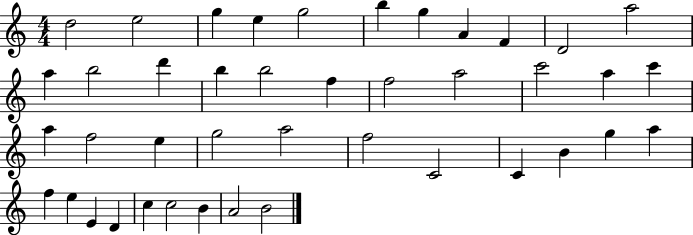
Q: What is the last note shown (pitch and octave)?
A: B4